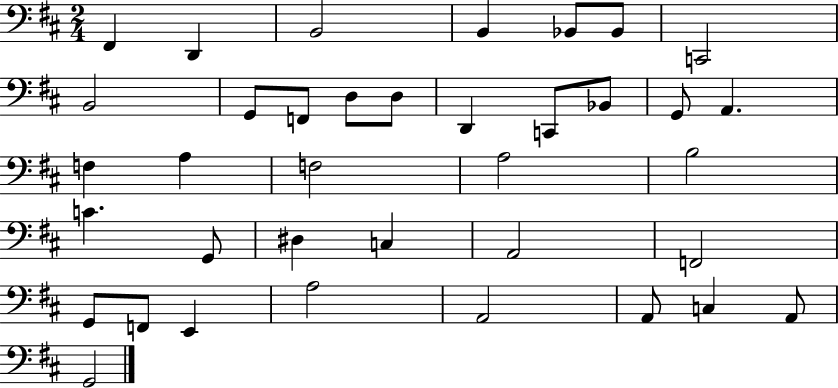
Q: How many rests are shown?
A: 0